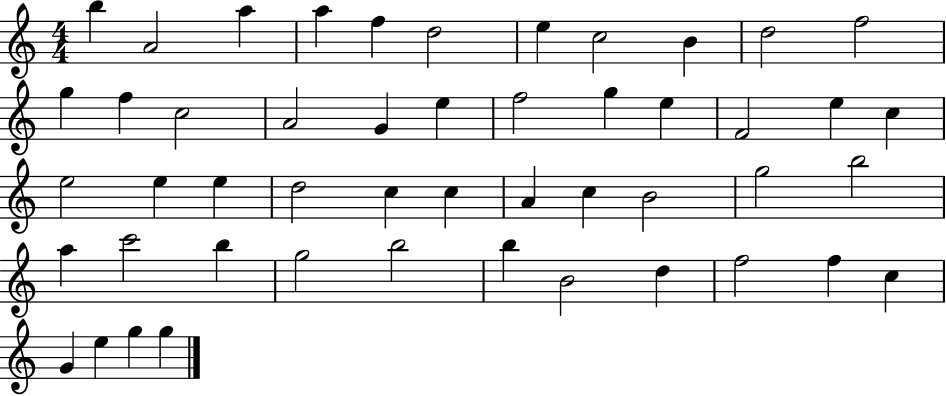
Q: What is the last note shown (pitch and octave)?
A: G5